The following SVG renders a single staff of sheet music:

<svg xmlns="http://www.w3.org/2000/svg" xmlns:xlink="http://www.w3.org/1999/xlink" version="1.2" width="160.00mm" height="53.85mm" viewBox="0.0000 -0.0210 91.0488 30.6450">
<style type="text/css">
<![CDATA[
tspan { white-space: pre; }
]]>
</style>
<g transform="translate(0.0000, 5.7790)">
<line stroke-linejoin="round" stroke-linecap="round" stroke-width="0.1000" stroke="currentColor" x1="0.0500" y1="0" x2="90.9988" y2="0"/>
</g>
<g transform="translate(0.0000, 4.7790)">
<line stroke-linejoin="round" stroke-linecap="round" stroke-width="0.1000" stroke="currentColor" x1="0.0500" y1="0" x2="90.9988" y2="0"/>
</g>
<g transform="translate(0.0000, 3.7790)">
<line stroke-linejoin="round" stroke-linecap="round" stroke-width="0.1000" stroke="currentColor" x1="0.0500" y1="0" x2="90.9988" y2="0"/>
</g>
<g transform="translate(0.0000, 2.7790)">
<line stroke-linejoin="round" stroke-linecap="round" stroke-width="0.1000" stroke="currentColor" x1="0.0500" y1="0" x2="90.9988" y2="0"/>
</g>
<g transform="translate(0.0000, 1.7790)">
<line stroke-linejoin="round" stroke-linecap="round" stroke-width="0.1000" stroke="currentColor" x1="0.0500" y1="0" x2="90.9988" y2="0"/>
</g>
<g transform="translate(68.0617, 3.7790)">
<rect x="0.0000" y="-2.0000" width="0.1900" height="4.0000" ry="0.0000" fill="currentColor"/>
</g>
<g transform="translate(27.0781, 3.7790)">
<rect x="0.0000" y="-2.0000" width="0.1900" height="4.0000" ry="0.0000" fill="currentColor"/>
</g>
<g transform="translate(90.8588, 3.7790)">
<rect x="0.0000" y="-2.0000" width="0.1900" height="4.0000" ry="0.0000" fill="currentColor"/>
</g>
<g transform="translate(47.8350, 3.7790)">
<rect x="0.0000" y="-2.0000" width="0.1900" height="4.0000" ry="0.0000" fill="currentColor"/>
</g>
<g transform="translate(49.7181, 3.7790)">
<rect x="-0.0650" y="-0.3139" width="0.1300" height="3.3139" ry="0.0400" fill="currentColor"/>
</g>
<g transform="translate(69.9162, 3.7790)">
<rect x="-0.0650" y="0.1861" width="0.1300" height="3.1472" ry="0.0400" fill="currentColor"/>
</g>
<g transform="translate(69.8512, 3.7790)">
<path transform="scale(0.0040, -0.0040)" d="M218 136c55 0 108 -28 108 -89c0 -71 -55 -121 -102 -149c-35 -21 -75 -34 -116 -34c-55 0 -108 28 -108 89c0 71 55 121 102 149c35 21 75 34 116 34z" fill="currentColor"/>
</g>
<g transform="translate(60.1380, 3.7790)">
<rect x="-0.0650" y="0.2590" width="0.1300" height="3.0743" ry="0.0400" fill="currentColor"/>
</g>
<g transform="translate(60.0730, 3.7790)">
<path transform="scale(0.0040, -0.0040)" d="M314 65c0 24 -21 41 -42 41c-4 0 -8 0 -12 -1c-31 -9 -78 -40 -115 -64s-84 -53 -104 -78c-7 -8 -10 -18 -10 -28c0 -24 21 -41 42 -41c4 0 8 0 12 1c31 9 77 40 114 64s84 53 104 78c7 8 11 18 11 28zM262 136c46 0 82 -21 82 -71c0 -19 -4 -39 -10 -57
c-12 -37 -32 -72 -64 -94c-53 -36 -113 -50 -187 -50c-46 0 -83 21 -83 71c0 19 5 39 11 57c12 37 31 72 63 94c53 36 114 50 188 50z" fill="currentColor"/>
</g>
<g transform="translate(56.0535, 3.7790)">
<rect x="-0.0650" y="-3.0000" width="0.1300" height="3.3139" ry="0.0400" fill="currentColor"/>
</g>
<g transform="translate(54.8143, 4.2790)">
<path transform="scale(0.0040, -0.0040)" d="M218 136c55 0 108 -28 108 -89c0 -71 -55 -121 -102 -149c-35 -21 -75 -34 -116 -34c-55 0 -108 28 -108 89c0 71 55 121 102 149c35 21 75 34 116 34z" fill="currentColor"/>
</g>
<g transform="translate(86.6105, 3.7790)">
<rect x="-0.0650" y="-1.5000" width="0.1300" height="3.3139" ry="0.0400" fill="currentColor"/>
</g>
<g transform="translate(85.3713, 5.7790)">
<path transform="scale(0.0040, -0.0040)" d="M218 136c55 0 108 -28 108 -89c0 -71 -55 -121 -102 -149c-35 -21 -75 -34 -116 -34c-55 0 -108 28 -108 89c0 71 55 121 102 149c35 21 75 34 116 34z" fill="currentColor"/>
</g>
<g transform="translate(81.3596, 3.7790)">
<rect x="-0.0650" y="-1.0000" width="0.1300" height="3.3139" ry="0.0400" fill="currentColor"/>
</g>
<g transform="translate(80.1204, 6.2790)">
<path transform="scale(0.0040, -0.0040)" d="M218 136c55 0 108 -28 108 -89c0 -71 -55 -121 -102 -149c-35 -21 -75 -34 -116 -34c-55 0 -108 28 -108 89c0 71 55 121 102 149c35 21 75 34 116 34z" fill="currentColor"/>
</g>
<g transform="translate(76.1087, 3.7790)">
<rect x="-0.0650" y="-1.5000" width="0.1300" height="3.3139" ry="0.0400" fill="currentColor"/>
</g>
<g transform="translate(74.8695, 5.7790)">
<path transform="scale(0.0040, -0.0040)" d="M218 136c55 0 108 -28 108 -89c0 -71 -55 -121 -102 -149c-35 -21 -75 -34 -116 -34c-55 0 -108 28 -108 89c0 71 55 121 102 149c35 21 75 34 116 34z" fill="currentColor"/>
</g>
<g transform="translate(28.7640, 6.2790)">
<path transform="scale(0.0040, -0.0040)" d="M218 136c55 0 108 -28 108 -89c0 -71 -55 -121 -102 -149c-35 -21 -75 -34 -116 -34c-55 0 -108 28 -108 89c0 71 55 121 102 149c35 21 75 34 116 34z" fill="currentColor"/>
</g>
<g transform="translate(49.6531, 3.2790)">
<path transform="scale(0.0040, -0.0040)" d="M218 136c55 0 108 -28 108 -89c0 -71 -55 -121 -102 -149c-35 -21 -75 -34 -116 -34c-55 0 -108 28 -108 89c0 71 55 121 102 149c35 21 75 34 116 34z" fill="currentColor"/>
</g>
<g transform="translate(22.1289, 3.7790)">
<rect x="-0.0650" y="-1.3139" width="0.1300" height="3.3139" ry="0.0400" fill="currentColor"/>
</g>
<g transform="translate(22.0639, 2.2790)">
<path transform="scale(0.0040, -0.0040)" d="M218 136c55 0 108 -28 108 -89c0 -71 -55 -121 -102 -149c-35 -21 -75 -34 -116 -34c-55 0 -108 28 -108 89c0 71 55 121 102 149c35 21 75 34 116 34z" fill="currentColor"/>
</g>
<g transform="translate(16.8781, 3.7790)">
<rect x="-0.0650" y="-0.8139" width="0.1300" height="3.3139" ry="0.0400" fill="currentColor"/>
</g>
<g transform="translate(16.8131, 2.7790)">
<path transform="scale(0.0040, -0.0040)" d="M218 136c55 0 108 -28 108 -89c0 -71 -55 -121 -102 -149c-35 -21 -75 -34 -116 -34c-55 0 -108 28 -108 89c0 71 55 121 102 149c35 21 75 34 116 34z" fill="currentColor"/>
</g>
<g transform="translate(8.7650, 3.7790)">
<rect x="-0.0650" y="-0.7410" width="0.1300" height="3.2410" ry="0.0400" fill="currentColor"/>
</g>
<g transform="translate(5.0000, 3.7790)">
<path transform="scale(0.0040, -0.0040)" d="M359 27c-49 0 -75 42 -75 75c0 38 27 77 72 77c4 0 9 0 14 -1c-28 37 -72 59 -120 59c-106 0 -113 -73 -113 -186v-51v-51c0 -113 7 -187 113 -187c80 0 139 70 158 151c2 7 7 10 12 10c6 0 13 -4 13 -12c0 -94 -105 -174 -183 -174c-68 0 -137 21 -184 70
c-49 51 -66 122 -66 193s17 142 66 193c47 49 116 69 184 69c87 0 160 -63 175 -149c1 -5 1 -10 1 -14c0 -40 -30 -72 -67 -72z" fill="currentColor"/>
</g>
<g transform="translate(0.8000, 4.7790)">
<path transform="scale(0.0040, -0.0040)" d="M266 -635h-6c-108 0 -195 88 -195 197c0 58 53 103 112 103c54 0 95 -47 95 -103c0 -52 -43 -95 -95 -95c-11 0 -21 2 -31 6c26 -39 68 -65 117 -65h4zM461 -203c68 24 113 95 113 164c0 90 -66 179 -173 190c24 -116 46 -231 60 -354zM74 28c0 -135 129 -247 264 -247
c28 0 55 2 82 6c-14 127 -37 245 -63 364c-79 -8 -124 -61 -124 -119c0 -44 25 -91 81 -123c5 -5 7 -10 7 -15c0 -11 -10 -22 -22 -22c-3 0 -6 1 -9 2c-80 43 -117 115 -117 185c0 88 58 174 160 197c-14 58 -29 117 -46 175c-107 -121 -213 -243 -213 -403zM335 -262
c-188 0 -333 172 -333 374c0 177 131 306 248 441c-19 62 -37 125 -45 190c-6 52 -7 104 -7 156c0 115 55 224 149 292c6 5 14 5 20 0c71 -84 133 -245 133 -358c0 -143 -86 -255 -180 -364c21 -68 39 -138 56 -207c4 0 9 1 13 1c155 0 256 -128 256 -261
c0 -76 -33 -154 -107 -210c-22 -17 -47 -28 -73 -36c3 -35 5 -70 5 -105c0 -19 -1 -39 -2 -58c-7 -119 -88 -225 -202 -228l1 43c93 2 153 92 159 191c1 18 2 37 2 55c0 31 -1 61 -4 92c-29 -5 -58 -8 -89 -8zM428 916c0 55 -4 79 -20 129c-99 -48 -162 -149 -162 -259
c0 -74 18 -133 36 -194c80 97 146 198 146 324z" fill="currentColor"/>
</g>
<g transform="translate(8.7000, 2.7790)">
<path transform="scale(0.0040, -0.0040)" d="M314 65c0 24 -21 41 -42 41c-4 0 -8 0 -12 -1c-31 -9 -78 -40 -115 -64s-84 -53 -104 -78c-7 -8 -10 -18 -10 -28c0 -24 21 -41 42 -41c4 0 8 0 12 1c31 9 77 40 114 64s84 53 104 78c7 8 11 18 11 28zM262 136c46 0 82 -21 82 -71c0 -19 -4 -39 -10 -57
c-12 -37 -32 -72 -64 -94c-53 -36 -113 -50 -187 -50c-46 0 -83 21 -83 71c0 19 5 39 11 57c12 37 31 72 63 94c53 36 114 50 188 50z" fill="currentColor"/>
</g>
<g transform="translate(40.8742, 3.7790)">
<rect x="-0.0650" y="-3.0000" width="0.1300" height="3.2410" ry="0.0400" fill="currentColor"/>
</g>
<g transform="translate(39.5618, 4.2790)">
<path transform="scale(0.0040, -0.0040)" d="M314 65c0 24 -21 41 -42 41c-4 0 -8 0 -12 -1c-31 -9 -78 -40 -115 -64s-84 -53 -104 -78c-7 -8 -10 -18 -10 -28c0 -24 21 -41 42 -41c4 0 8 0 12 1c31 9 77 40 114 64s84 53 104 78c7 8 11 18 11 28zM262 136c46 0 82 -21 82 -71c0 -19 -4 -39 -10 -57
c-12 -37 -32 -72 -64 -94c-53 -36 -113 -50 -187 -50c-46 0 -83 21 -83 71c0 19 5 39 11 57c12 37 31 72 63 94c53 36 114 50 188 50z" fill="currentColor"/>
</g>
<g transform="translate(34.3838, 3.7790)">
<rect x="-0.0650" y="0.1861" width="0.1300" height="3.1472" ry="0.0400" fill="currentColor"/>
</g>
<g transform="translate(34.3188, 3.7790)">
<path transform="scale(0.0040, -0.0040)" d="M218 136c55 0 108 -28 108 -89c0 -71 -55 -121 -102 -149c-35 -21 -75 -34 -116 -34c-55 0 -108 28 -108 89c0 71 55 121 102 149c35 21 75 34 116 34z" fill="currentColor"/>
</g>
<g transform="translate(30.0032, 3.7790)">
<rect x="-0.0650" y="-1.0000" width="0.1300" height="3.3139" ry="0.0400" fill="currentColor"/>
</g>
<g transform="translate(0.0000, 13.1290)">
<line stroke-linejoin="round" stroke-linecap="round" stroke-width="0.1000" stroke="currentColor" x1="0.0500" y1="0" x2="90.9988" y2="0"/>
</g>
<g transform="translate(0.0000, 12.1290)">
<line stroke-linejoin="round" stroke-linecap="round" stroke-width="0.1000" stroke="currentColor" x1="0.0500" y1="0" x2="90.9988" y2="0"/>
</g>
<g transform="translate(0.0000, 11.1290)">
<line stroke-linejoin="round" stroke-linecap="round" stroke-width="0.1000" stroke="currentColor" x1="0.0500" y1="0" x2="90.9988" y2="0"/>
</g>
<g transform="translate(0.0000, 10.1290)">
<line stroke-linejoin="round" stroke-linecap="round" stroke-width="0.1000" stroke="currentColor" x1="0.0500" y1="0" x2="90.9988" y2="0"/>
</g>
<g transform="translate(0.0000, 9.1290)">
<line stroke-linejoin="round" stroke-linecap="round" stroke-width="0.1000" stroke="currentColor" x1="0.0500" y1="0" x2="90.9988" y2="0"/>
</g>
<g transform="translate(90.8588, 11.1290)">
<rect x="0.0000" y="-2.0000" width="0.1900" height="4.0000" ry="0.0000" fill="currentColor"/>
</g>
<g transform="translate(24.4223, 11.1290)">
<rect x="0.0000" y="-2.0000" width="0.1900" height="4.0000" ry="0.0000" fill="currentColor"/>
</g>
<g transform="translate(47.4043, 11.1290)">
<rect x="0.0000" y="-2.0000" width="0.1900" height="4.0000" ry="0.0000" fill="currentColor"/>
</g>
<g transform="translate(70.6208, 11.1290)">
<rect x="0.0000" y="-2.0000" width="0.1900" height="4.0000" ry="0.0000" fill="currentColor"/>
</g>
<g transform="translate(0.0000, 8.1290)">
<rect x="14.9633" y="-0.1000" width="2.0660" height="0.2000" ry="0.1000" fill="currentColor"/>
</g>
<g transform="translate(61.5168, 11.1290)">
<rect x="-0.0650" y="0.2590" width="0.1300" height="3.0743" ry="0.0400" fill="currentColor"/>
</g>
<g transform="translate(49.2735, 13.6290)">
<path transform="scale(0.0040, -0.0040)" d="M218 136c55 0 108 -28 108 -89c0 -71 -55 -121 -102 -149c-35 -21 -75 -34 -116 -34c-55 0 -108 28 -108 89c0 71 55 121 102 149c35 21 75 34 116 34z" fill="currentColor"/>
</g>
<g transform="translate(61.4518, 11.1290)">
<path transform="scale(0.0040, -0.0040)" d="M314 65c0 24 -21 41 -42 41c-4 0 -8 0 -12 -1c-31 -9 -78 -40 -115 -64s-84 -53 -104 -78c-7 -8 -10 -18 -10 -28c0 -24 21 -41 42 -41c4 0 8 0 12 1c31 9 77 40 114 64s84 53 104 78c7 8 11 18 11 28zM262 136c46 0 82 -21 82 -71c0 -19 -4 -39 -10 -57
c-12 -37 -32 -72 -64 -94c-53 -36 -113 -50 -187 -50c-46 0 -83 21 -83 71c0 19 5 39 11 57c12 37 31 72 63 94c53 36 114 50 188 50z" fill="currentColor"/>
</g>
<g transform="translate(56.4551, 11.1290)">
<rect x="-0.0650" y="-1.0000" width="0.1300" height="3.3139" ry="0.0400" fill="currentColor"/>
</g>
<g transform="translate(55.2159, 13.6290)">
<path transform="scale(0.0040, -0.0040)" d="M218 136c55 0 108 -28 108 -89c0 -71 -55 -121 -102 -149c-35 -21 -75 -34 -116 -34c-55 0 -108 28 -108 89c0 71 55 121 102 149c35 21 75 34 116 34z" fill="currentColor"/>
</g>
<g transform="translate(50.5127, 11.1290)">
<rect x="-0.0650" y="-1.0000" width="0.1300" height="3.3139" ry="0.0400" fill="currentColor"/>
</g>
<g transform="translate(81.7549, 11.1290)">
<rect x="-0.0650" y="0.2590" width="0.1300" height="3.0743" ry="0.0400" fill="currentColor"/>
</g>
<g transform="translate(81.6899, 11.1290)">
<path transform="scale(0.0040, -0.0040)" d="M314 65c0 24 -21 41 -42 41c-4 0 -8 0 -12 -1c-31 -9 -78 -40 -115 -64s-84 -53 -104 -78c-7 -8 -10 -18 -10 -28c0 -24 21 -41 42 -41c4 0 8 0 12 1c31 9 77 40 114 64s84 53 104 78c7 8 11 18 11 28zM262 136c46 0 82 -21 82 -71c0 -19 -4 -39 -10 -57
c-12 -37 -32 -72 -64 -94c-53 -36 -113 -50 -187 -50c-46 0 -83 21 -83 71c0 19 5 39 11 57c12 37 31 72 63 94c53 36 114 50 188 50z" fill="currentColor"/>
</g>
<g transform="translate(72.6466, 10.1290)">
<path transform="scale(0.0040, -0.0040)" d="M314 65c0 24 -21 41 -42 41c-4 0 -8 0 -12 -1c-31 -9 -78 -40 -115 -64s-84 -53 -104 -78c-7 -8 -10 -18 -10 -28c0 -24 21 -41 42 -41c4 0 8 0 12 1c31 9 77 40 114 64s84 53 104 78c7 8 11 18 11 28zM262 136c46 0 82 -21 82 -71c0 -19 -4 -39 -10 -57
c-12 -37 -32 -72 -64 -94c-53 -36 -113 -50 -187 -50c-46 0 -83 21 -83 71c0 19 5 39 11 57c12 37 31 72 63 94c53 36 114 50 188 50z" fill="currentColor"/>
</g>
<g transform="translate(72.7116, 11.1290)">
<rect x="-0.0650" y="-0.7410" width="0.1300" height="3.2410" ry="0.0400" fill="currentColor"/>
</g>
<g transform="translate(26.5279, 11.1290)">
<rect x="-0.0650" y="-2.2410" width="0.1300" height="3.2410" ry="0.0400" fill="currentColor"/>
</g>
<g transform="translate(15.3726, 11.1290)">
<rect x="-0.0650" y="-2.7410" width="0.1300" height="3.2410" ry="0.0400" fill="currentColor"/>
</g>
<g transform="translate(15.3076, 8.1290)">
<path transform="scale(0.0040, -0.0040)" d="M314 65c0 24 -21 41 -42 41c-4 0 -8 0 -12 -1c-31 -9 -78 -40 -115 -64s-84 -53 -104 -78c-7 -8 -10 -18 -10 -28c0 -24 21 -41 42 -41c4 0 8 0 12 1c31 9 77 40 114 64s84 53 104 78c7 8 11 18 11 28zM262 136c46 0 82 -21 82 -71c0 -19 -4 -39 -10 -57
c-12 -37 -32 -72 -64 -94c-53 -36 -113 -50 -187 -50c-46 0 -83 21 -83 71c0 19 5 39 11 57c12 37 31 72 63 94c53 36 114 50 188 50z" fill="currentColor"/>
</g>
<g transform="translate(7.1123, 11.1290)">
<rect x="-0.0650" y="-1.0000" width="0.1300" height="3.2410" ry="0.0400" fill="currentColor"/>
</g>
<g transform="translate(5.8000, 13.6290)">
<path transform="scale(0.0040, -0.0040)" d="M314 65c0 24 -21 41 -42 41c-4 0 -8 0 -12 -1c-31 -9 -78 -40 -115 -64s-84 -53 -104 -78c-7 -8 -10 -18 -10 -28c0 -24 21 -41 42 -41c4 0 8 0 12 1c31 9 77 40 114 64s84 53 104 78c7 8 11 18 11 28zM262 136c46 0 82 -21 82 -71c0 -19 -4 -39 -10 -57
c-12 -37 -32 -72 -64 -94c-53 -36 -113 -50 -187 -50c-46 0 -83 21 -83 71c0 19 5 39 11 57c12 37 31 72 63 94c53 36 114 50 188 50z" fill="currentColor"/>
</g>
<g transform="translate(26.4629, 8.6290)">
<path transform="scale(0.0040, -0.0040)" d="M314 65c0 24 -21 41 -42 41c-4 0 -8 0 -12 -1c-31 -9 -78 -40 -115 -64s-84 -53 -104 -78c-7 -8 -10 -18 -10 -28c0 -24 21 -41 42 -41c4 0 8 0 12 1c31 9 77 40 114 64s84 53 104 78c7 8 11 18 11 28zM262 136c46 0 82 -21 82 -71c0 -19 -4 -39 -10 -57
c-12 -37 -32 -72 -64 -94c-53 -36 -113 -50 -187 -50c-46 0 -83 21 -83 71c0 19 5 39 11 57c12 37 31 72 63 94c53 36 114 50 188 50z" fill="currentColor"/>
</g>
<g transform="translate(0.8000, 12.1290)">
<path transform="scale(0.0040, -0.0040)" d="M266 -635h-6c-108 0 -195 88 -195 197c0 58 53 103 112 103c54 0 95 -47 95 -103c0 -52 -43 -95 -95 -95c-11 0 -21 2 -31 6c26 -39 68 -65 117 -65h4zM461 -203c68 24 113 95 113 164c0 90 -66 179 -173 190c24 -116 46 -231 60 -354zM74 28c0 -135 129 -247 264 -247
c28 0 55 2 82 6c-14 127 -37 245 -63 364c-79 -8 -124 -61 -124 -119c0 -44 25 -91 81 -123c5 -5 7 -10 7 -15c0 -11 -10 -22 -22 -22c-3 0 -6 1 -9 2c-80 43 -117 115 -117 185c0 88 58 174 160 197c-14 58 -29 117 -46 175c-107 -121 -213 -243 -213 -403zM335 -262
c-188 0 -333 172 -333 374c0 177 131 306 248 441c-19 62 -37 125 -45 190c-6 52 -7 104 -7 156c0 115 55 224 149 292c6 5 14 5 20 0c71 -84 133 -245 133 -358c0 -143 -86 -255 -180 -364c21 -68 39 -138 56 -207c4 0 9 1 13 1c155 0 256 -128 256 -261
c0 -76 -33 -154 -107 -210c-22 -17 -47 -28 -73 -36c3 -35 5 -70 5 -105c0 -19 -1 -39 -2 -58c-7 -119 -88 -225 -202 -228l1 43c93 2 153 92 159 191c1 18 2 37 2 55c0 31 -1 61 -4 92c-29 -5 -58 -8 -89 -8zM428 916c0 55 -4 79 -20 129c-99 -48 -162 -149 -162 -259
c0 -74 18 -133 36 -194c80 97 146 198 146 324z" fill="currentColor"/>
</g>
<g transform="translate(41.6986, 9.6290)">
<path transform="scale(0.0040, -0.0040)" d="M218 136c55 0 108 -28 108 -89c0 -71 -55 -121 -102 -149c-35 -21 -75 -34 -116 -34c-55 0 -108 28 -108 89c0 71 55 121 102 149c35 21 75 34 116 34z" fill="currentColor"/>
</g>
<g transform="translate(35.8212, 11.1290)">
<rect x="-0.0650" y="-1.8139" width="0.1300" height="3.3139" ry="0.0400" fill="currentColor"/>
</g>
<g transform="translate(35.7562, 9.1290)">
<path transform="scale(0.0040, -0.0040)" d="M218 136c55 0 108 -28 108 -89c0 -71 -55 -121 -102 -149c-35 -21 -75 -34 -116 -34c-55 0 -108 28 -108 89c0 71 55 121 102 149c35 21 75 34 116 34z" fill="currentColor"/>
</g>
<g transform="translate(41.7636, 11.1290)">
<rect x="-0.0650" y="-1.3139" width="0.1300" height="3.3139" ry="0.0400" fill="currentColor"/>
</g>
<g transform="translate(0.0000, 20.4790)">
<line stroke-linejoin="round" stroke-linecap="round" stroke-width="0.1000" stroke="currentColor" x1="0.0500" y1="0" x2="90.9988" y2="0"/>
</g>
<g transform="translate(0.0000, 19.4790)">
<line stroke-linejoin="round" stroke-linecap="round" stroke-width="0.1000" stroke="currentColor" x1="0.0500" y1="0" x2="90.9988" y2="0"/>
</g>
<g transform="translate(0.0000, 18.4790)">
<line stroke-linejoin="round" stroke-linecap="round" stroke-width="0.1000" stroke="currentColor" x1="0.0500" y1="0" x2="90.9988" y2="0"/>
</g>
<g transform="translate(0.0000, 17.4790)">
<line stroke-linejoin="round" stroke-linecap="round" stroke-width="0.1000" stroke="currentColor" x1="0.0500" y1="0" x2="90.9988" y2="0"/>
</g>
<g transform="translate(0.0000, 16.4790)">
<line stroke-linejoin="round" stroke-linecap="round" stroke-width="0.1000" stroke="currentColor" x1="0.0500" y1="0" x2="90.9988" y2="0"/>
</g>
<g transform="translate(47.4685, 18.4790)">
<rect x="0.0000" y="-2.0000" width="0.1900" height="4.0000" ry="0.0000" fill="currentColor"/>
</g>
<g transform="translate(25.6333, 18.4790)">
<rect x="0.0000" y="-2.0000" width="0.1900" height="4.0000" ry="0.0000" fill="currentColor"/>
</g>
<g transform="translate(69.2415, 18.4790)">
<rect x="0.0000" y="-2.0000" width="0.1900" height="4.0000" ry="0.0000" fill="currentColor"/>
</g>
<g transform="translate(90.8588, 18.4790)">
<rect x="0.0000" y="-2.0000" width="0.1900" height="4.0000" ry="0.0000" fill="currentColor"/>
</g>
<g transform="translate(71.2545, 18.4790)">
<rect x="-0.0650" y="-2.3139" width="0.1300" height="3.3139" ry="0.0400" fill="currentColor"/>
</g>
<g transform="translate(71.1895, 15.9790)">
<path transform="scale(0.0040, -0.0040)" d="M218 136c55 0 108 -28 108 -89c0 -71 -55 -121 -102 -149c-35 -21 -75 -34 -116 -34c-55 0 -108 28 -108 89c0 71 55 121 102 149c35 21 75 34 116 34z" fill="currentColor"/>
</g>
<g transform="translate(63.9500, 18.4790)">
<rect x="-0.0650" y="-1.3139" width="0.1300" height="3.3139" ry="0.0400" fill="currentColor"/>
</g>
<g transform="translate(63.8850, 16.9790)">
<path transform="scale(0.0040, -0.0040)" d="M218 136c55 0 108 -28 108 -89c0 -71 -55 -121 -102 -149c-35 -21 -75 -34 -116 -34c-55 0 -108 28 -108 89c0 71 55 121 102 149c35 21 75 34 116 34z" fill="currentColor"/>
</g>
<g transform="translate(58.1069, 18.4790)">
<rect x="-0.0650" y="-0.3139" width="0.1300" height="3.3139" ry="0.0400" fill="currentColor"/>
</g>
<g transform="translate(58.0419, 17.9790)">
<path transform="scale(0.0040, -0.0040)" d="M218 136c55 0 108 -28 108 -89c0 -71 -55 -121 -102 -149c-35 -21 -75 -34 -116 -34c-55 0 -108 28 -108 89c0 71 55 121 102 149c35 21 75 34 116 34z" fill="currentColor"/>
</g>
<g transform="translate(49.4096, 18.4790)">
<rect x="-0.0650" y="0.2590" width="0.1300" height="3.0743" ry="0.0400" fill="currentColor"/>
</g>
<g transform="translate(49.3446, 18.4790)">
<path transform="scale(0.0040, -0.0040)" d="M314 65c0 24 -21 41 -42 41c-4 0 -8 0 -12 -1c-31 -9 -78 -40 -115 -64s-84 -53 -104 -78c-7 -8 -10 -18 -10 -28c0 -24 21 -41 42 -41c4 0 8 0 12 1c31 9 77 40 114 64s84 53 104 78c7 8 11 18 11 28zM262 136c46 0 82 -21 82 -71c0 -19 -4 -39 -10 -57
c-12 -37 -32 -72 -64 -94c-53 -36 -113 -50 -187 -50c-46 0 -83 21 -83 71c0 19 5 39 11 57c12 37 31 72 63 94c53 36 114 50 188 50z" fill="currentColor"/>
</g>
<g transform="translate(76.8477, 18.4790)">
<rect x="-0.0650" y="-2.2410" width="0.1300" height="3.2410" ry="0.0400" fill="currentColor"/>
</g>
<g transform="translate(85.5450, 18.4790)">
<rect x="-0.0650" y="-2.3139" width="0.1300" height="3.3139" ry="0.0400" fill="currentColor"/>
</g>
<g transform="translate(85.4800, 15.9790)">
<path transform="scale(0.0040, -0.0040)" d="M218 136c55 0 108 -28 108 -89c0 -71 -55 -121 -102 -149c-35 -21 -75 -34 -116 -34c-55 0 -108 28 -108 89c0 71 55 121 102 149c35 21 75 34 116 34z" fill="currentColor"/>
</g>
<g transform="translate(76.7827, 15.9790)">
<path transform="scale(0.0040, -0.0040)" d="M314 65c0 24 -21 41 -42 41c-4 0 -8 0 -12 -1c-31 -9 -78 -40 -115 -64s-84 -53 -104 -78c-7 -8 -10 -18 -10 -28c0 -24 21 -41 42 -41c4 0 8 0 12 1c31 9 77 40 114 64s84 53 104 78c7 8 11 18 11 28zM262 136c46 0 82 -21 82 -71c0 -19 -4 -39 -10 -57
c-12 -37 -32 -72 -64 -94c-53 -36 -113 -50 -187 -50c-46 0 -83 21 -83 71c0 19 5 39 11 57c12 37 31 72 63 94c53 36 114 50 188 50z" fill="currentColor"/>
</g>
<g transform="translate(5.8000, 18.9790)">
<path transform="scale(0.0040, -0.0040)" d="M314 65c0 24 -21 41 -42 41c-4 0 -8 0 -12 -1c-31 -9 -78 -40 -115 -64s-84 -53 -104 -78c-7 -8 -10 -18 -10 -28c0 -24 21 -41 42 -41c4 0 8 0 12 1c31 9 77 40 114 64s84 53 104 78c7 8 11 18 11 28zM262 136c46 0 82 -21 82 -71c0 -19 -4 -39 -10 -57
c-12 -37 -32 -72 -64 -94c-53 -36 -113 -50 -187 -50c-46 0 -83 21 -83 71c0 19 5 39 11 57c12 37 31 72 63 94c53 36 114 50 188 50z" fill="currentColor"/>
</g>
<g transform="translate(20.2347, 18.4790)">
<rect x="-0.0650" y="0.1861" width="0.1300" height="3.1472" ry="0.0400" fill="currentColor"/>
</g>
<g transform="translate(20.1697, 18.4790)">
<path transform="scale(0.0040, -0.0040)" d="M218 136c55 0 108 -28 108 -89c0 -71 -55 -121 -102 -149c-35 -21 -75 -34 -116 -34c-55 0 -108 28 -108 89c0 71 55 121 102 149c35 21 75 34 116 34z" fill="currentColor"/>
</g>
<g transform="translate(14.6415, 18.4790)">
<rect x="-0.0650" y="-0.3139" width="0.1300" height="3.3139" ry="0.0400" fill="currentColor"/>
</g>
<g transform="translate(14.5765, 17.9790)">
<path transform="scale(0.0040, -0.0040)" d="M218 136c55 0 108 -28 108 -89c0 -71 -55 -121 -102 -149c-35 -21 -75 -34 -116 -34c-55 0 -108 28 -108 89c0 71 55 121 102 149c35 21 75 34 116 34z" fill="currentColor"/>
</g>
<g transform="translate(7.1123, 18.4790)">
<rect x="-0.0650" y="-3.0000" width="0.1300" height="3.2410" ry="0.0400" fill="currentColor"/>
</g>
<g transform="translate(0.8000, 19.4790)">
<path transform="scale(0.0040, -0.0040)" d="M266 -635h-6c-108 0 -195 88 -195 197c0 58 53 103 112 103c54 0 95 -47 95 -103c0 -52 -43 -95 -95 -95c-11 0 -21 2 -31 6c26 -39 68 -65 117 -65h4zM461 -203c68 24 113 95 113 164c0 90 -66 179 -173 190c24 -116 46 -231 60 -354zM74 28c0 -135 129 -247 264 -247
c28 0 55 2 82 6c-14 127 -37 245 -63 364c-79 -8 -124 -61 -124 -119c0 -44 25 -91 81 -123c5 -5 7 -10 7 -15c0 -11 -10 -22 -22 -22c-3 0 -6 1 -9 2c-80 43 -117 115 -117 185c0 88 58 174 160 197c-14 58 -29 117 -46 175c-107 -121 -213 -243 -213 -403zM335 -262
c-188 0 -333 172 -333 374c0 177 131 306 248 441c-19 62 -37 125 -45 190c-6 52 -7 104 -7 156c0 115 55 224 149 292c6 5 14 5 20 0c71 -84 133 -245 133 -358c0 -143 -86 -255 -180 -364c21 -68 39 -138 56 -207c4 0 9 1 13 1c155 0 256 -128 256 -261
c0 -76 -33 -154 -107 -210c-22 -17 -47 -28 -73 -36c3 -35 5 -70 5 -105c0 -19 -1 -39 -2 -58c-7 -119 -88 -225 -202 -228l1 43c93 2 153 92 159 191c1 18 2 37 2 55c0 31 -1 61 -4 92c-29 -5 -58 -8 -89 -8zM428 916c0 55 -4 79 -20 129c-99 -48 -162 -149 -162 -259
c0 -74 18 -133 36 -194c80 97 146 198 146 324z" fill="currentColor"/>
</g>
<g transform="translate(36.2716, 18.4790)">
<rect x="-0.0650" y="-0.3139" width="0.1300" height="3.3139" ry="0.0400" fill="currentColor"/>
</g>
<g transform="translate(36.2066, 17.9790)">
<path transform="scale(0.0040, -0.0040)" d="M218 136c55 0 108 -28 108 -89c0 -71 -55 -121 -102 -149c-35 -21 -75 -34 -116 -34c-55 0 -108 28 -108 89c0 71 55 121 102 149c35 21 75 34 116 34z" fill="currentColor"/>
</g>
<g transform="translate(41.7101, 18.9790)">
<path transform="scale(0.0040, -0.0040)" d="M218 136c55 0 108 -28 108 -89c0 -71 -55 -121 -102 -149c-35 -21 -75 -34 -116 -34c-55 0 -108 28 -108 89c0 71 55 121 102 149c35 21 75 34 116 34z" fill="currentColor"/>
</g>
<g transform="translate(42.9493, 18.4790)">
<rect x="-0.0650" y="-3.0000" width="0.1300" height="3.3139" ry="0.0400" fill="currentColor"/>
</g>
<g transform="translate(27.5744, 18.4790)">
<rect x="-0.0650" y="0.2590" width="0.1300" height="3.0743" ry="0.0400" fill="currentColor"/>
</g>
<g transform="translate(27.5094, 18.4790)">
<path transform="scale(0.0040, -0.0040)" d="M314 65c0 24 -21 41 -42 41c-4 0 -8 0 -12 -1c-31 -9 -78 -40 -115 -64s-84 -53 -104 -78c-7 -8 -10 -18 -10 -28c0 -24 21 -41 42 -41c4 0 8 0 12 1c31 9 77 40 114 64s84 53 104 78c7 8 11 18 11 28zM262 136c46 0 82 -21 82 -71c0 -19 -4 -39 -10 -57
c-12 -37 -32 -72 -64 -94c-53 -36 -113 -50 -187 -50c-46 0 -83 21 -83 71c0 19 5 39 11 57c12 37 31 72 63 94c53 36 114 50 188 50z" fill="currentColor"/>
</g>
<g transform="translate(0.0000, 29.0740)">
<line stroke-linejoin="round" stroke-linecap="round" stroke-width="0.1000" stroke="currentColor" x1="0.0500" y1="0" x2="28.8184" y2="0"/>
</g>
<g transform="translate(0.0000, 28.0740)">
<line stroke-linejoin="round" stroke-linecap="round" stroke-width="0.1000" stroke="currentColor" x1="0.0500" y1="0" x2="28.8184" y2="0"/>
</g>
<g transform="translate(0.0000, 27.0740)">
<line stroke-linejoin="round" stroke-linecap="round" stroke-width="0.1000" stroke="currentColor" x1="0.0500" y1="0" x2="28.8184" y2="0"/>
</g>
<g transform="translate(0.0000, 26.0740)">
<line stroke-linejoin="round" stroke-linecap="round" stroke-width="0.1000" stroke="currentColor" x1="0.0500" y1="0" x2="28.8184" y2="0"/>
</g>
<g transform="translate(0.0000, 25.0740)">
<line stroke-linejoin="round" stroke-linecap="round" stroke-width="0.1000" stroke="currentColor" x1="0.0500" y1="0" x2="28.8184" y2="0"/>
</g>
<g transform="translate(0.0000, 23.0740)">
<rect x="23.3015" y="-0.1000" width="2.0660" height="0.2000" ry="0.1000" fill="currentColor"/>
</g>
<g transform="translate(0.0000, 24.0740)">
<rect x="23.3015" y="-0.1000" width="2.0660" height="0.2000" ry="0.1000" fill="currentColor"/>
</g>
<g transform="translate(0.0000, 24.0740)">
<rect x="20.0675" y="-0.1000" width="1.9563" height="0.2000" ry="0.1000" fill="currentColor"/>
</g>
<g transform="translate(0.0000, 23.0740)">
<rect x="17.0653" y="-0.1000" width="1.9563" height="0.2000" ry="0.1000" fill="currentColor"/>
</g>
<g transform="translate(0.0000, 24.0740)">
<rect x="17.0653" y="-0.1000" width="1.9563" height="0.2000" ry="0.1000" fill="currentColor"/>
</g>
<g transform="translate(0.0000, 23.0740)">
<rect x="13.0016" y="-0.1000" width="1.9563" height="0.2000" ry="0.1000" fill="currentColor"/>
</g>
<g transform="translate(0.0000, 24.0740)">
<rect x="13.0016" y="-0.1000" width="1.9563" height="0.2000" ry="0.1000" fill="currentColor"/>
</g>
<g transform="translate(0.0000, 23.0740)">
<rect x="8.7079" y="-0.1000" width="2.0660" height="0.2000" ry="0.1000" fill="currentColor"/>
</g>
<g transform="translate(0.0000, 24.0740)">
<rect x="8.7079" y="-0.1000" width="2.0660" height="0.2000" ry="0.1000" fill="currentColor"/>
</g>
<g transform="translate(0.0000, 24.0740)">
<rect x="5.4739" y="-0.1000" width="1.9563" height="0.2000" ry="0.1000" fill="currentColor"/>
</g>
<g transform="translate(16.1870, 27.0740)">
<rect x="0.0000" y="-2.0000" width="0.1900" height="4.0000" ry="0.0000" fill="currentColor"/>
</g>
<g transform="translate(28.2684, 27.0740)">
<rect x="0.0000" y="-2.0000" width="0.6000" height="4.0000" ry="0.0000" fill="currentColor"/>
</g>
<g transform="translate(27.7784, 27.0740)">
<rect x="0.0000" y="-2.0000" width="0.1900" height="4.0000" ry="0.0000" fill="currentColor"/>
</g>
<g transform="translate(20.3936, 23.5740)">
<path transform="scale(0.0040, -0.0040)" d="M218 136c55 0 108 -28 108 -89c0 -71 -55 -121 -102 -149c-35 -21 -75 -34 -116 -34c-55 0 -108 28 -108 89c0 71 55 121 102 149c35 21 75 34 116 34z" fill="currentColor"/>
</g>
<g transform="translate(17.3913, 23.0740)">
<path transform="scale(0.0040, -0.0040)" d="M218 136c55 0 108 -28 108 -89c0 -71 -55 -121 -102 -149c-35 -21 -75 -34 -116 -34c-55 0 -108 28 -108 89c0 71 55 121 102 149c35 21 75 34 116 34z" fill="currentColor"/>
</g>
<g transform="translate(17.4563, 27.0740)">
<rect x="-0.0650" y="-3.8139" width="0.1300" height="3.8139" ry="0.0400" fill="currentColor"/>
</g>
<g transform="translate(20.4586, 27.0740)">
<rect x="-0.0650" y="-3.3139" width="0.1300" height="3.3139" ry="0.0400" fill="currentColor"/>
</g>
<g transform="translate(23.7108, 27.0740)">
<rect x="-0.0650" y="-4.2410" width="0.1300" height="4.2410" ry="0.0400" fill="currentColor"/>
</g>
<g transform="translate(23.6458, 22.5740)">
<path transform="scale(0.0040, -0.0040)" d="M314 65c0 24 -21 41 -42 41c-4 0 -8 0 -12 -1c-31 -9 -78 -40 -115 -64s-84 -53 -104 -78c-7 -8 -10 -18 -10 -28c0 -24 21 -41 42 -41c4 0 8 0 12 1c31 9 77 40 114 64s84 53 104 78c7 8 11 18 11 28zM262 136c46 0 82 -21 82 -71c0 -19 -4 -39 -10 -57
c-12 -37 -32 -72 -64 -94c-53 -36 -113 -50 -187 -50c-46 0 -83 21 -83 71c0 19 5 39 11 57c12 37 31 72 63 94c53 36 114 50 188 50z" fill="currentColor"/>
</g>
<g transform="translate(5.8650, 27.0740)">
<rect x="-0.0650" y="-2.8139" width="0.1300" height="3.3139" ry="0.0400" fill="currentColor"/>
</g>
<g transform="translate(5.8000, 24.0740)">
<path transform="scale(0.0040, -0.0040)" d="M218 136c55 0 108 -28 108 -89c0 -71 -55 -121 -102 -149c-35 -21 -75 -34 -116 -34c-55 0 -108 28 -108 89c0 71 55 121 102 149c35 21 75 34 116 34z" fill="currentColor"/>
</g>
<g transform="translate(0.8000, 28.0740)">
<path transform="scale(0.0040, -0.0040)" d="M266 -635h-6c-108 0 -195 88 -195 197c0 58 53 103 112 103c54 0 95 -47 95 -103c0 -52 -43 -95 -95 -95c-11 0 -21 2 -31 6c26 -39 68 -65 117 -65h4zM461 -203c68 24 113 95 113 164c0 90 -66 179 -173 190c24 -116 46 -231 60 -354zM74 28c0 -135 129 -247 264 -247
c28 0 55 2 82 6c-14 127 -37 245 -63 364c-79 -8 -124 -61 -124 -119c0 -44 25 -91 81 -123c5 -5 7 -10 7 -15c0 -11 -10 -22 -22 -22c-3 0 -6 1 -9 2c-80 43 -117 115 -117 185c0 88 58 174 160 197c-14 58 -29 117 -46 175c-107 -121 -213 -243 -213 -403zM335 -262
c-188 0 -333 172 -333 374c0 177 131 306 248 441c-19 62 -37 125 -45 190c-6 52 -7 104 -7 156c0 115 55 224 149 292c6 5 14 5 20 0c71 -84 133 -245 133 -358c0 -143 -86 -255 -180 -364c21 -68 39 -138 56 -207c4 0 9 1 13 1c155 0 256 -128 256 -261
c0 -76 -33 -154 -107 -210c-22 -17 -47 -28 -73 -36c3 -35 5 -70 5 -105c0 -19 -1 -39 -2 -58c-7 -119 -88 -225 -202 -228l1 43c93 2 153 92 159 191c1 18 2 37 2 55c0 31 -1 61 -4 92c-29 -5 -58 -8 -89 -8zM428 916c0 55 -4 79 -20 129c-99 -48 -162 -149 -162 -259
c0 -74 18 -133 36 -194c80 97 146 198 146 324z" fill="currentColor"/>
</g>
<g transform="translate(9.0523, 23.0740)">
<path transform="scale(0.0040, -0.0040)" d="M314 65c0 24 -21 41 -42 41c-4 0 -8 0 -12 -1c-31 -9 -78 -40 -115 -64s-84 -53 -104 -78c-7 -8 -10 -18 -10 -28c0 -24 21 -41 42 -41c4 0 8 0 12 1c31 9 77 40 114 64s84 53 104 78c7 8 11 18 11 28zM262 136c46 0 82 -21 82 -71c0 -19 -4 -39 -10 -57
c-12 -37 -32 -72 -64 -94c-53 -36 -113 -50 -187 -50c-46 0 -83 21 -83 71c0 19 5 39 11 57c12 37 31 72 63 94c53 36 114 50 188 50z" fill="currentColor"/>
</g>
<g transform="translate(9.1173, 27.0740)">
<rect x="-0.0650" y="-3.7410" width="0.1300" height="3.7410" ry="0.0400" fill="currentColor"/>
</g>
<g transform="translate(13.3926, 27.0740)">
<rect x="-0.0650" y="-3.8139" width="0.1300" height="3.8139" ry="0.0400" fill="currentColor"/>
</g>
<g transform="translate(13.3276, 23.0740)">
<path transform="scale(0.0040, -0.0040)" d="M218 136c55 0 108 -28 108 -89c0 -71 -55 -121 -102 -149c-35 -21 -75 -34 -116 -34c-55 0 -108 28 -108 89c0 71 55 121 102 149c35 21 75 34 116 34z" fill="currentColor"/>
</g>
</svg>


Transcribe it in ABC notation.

X:1
T:
M:C
L:1/8
K:C
d4 d2 e2 | D2 B2 A4 | c2 A2 B4 | B2 E2 D2 E2 |
D4 a4 | g4 f2 e2 | D2 D2 B4 | d4 B4 |
A4 c2 B2 | B4 c2 A2 | B4 c2 e2 | g2 g4 g2 |
a2 c'4 c'2 | c'2 b2 d'4 |]